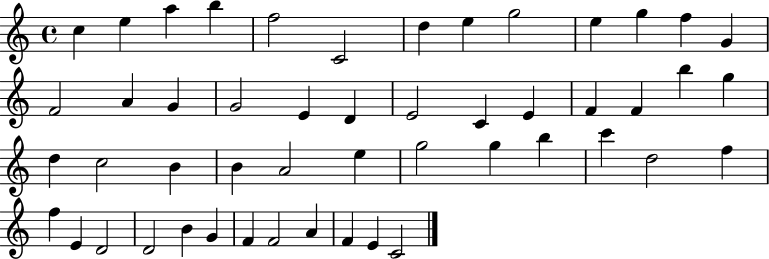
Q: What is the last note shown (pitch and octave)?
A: C4